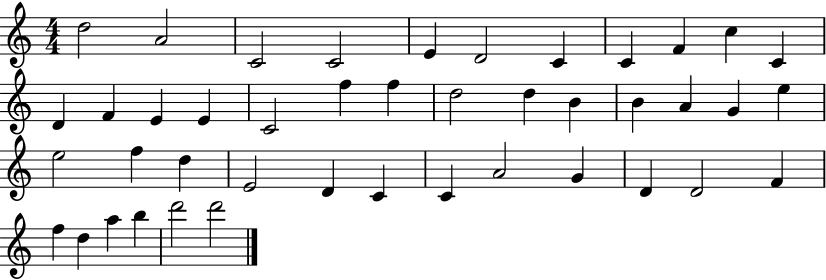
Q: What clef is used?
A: treble